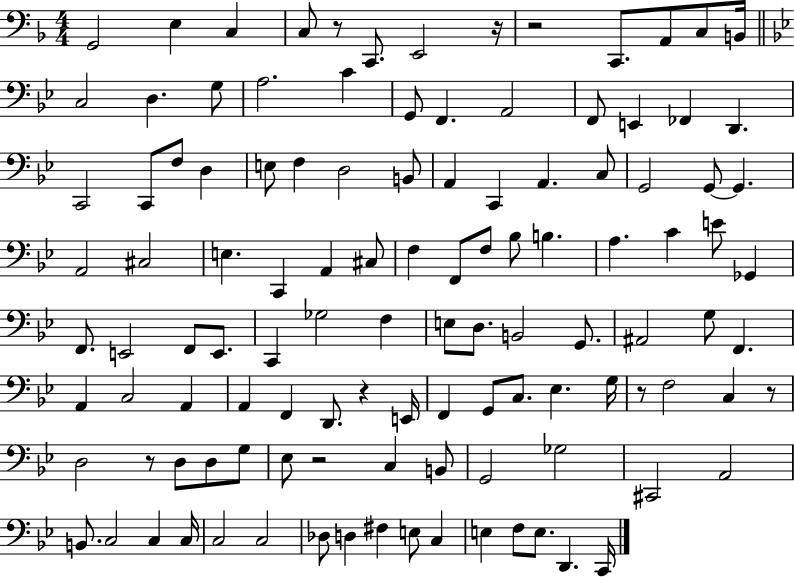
X:1
T:
M:4/4
L:1/8
K:F clef=bass
G,,4 E,2 C,2 | C, z C,,3/2 E,,4 z/2 | z4 C,,3/2 A,, C, =B,,/2 ||
K:Bb clef=bass
C,4 D,3 G, | A,6 C2 | G,, F,,3 A,,4 | F,, =E,,2 _F,,2 D,,3 |
C,,4 C,, F, D,2 | =E, F,2 D,4 =B,, | A,,2 C,,2 A,,3 C, | G,,4 G,,- G,,3 |
A,,4 ^C,4 | =E,3 C,,2 A,,2 ^C, | F,2 F,, F, B, =B,3 | A,3 C2 =E _G,,2 |
F,,3/2 =E,,4 F,, =E,,3/2 | C,,2 _G,4 F,2 | =E, D,3/2 =B,,4 G,,3/2 | ^A,,4 G, F,,3 |
A,,2 C,4 A,,2 | A,,2 F,,2 D,,3/2 z2 =E,,/2 | F,,2 G,, C,3/2 E,3 G,/2 | z F,4 C,2 z |
D,4 z D, D, G, | E, z4 C,2 =B,, | G,,4 _G,4 | ^C,,4 A,,4 |
=B,,3/2 C,4 C,2 C,/2 | C,4 C,4 | _D, =D,2 ^F,2 =E, C,2 | =E,2 F, =E,3/2 D,,3 C,,/2 |]